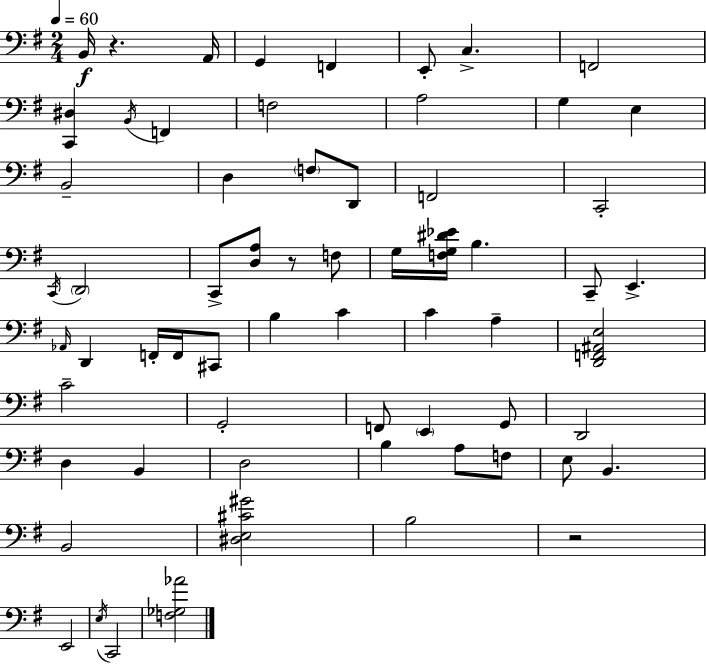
{
  \clef bass
  \numericTimeSignature
  \time 2/4
  \key e \minor
  \tempo 4 = 60
  b,16\f r4. a,16 | g,4 f,4 | e,8-. c4.-> | f,2 | \break <c, dis>4 \acciaccatura { b,16 } f,4 | f2 | a2 | g4 e4 | \break b,2-- | d4 \parenthesize f8 d,8 | f,2 | c,2-. | \break \acciaccatura { c,16 } \parenthesize d,2 | c,8-> <d a>8 r8 f8 | g16 <f g dis' ees'>16 b4. | c,8-- e,4.-> | \break \grace { aes,16 } d,4 f,16-. f,16 cis,8 | b4 c'4 | c'4 a4-- | <d, f, ais, e>2 | \break c'2-- | g,2-. | f,8 \parenthesize e,4 g,8 | d,2 | \break d4 b,4 | d2 | b4 a8 f8 | e8 b,4. | \break b,2 | <dis e cis' gis'>2 | b2 | r2 | \break e,2 | \acciaccatura { e16 } c,2 | <f ges aes'>2 | \bar "|."
}